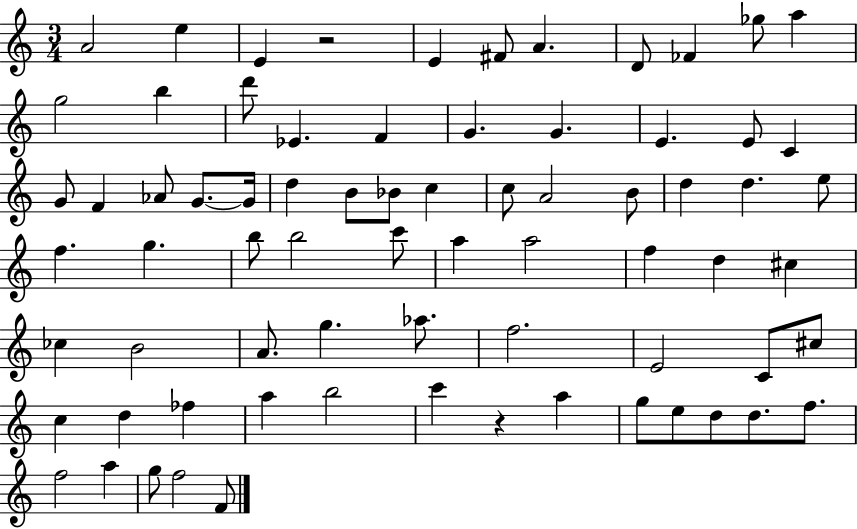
{
  \clef treble
  \numericTimeSignature
  \time 3/4
  \key c \major
  a'2 e''4 | e'4 r2 | e'4 fis'8 a'4. | d'8 fes'4 ges''8 a''4 | \break g''2 b''4 | d'''8 ees'4. f'4 | g'4. g'4. | e'4. e'8 c'4 | \break g'8 f'4 aes'8 g'8.~ g'16 | d''4 b'8 bes'8 c''4 | c''8 a'2 b'8 | d''4 d''4. e''8 | \break f''4. g''4. | b''8 b''2 c'''8 | a''4 a''2 | f''4 d''4 cis''4 | \break ces''4 b'2 | a'8. g''4. aes''8. | f''2. | e'2 c'8 cis''8 | \break c''4 d''4 fes''4 | a''4 b''2 | c'''4 r4 a''4 | g''8 e''8 d''8 d''8. f''8. | \break f''2 a''4 | g''8 f''2 f'8 | \bar "|."
}